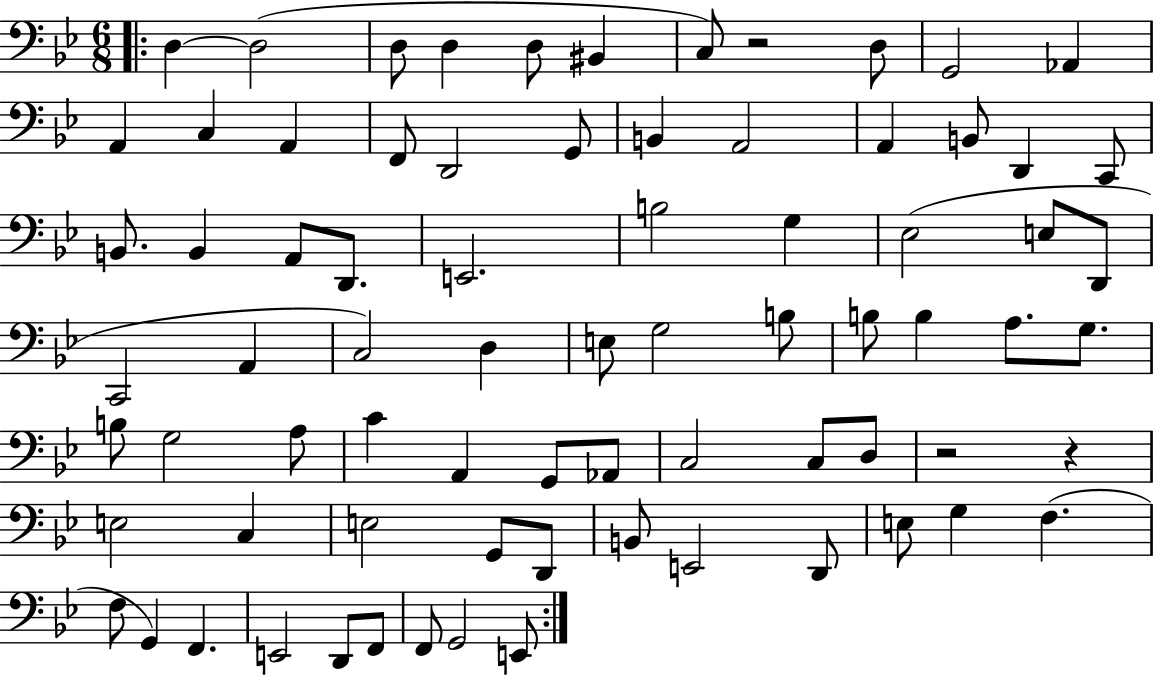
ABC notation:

X:1
T:
M:6/8
L:1/8
K:Bb clef=bass
|: D,2- (D,4 | D, D,2 D, ^B,,2 | C,) z4 D, | G,,4 _A,,2 |
A,,2 C,2 A,,2 | F,, D,,4 G,, | =B,,2 A,,4 | A,,2 =B,, D,,2 C,, |
=B,,3/2 =B,,2 A,, D,,3/2 | =E,,6 | =B,4 G,2 | (E,4 =E, D,, |
C,,4 A,,2 | C,4) D,2 | =E, G,4 =B, | =B, =B,2 A,3/2 G,3/2 |
=B, G,4 A, | C2 A,,2 G,, _A,, | C,4 C, D, | z4 z2 |
=E,4 C,2 | =E,4 G,, D,, | =B,, =E,,4 D,, | =E, G,2 (F,3 |
F, G,,2) F,,3 | =E,,4 D,, F,, | F,, G,,4 =E,, :|